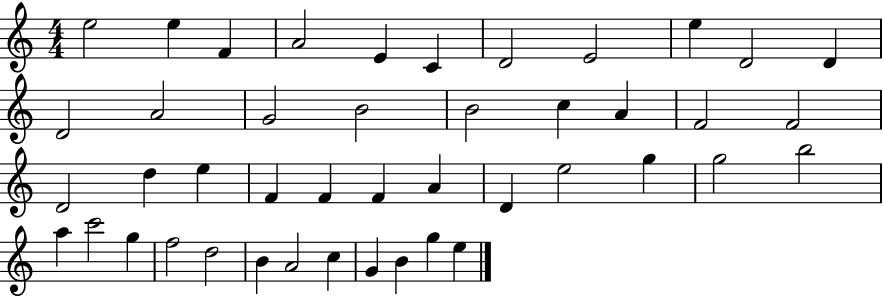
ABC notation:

X:1
T:
M:4/4
L:1/8
K:C
e4 e2 F2 | A4 E2 C2 | D4 E4 | e2 D4 D2 |
D4 A4 | G4 B4 | B4 c2 A2 | F4 F4 |
D4 d2 e2 | F2 F2 F2 A2 | D2 e4 g2 | g4 b4 |
a2 c'4 g2 | f4 d4 | B2 A4 c2 | G2 B2 g2 e2 |]